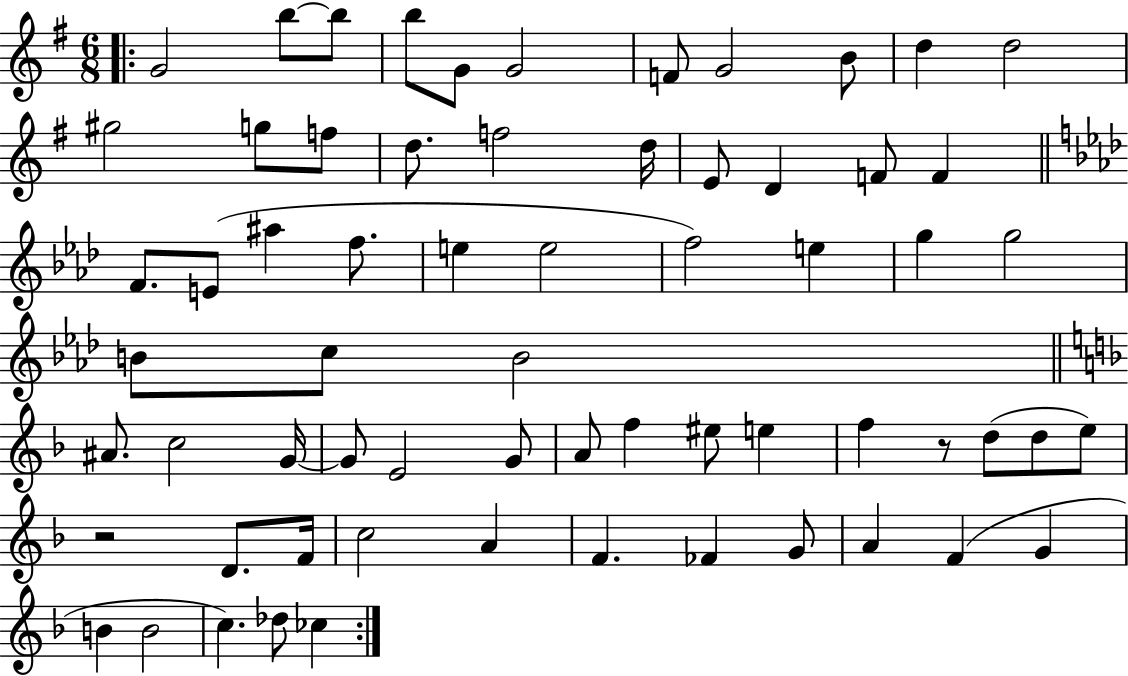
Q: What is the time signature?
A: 6/8